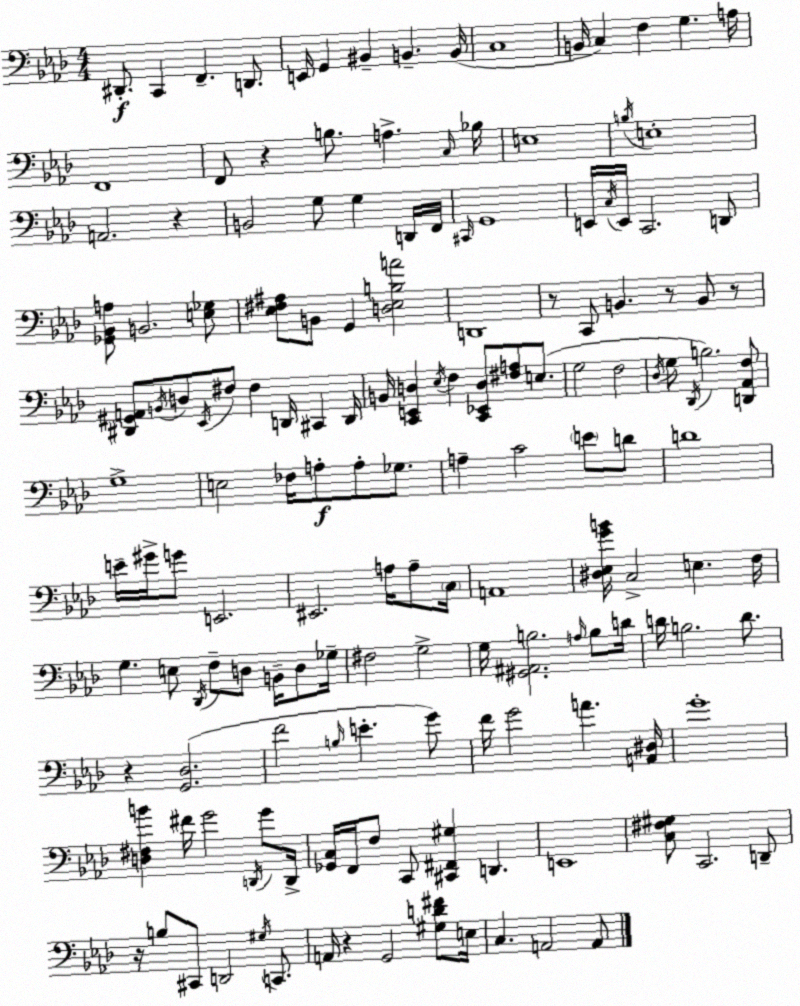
X:1
T:
M:4/4
L:1/8
K:Fm clef=bass
!f!.^D,,3/2 C,,2 !tenuto!F,,3 =D,,3/2 | =E,,/2 G,,2 !tenuto!^B,,2 !tenuto!=B,,3 (=B,,/2 | C,8 | =B,,/2 C,2) F,2 G,3 =A,/2 |
F,,8 | F,, z2 =B,3/2 !accent!=A,3 {C,/2} _B,/2 | =E,8 | {/=B,/2} .=E,8 |
=A,,6 z2 | =B,,4 G, G,2 =D,,/2 F,,/2 | {^C,,/2} G,,8 | =E,,/2 {/C,/2} =E,,/2 C,,6 =D,, |
[_G,,B,,=A,] =B,,6 [=E,_G,] | [E,^F,^A,] =B,, G,,2 [=D,E,=B,=A]4 | =D,,8 | z C,, =B,,3 z =B,, z |
[^D,,^G,,=A,,] {/=B,,/2} =D, {/E,,/2} ^F, ^F,2 =D,,/2 ^C,,2 =D,,/2 | =B,,/2 [C,,=E,,=D,]2 {/_E,/2} F,2 [C,,_E,,=D,] [^F,=A,] (=E,3/2 | G,4 F,4 | {/D,/2} G, {/D,,/2} =B,6) [=D,,A,,F,] |
!accent!G,8 | =E,4 _F,/2 !f!.=A, .=A, _G,3/2 | !tenuto!=A,2 C4 =E =D | =D8 |
!tenuto!=E/2 !accent!^G/2 =G =E,,6 | ^E,,6 =A,/2 !tenuto!=A, C,/2 | =A,,8 | [^D,E,G=B]/2 !accent!C,4 =E,3 F,/2 |
G,3 =E, {/D,,/2} !tenuto!F, =D, !tenuto!=B,,/2 =D, !tenuto!_G,/2 | ^F,4 !accent!G,4 | G,/2 [^G,,^A,,=B,]6 {=A,/2} =B, =D/2 | =D/2 =B,6 =D3/2 |
z2 ([G,,D,]6 | F4 {=B,/2} .=E3 G) | F/2 G4 =A3 [=A,,^D,]/2 | .G8 |
[=D,^F,=B]2 ^F/2 G4 {/=D,,/2} G !accent!=D,,/2 | [_G,,C,]/2 F,,/2 F, C,, [^C,,^F,,^G,]2 =D,,3 | =E,,8 | [C,^F,^G,] C,,6 !tenuto!=D,, |
z/2 =B, ^C,, =D,,4 {/^G,/2} =C,,3/2 | =A,,/2 z2 G,,4 [^G,=D^F] =E,/2 | C,3 =A,,4 =A,, |]